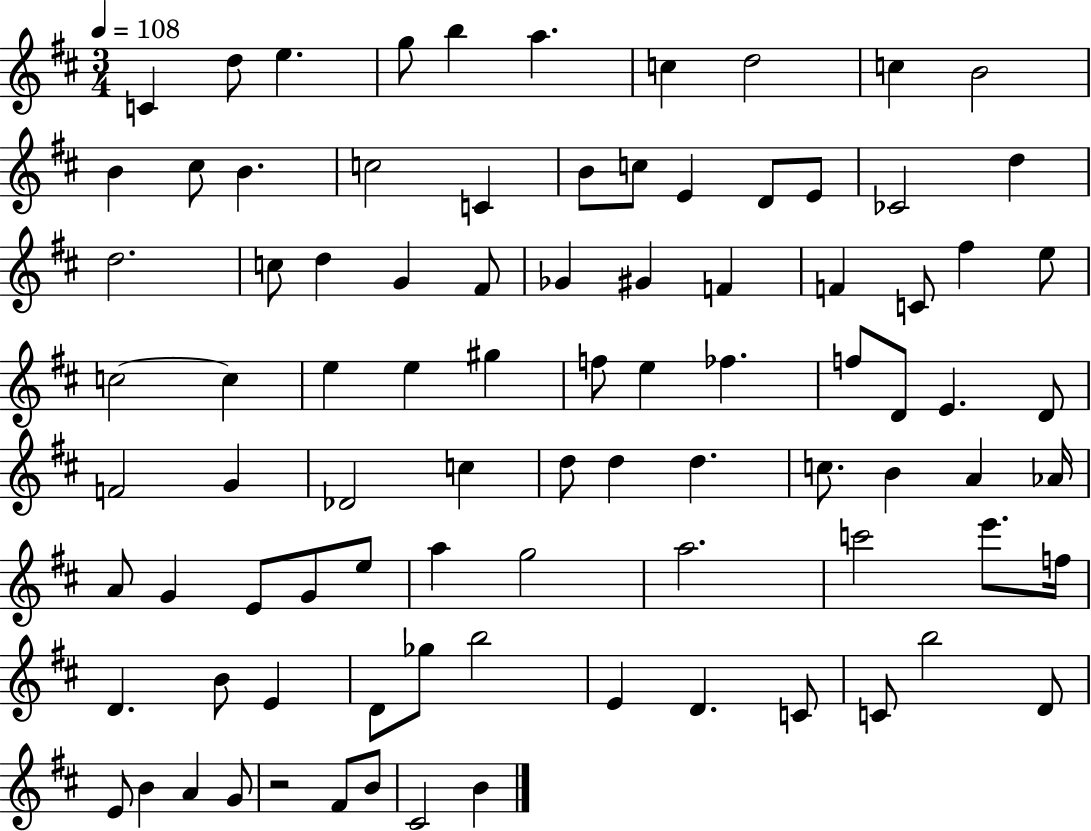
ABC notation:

X:1
T:
M:3/4
L:1/8
Q:1/4=108
K:D
=C2 d e3 | g b2 a3 | =c2 d4 | =c2 B4 |
B2 c B3 | =c4 =C2 | B =c E2 D E | _C4 d2 |
d6 | =c d2 G2 F | _G2 ^G2 =F2 | =F2 =C ^f2 e |
=c4- =c2 | e2 e2 ^g2 | =f e2 _f3 | =f D E3 D |
=F4 G2 | _D4 =c2 | d d2 d3 | =c3/2 B2 A2 _A/2 |
A G2 E G e | a2 g4 | a6 | =c'4 e'3/2 =f/2 |
D3 B E2 | D _g b4 | E2 D3 =C | =C b4 D |
E B2 A2 G | z4 F B | C4 B2 |]